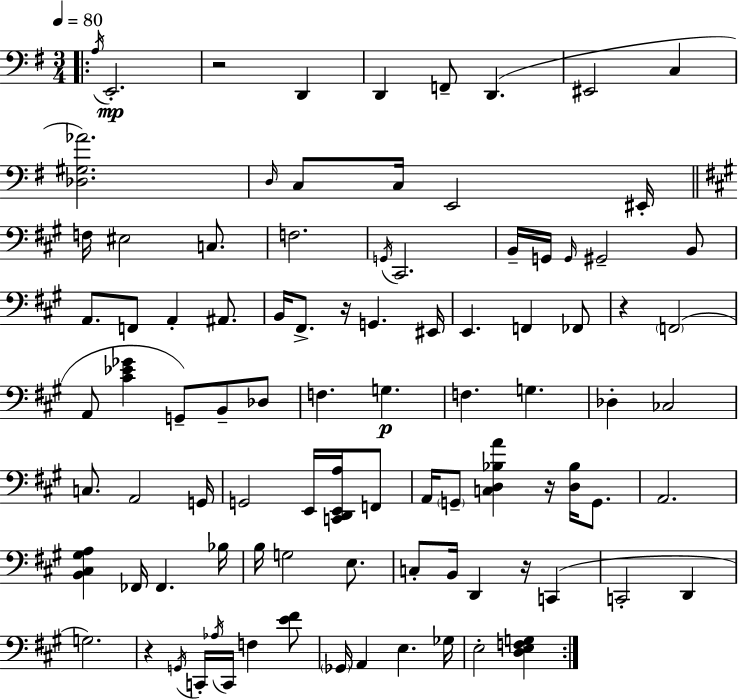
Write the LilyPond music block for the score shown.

{
  \clef bass
  \numericTimeSignature
  \time 3/4
  \key g \major
  \tempo 4 = 80
  \repeat volta 2 { \bar ".|:" \acciaccatura { a16 }\mp e,2.-. | r2 d,4 | d,4 f,8-- d,4.( | eis,2 c4 | \break <des gis aes'>2.) | \grace { d16 } c8 c16 e,2 eis,16-. | \bar "||" \break \key a \major f16 eis2 c8. | f2. | \acciaccatura { g,16 } cis,2. | b,16-- g,16 \grace { g,16 } gis,2-- b,8 | \break a,8. f,8 a,4-. ais,8. | b,16 fis,8.-> r16 g,4. eis,16 | e,4. f,4 fes,8 | r4 \parenthesize f,2( | \break a,8 <cis' ees' ges'>4 g,8--) b,8-- des8 | f4. g4.\p | f4. g4. | des4-. ces2 | \break c8. a,2 g,16 | g,2 e,16 <c, d, e, a>16 f,8 | a,16 \parenthesize g,8-- <c d bes a'>4 r16 <d bes>16 g,8. | a,2. | \break <b, cis gis a>4 fes,16 fes,4. bes16 | b16 g2 e8. | c8-. b,16 d,4 r16 c,4( | c,2-. d,4 | \break g2.) | r4 \acciaccatura { g,16 } c,16-. \acciaccatura { aes16 } c,16 f4 <e' fis'>8 | \parenthesize ges,16 a,4 e4. ges16 | e2-. <d e f g>4 | \break }
}